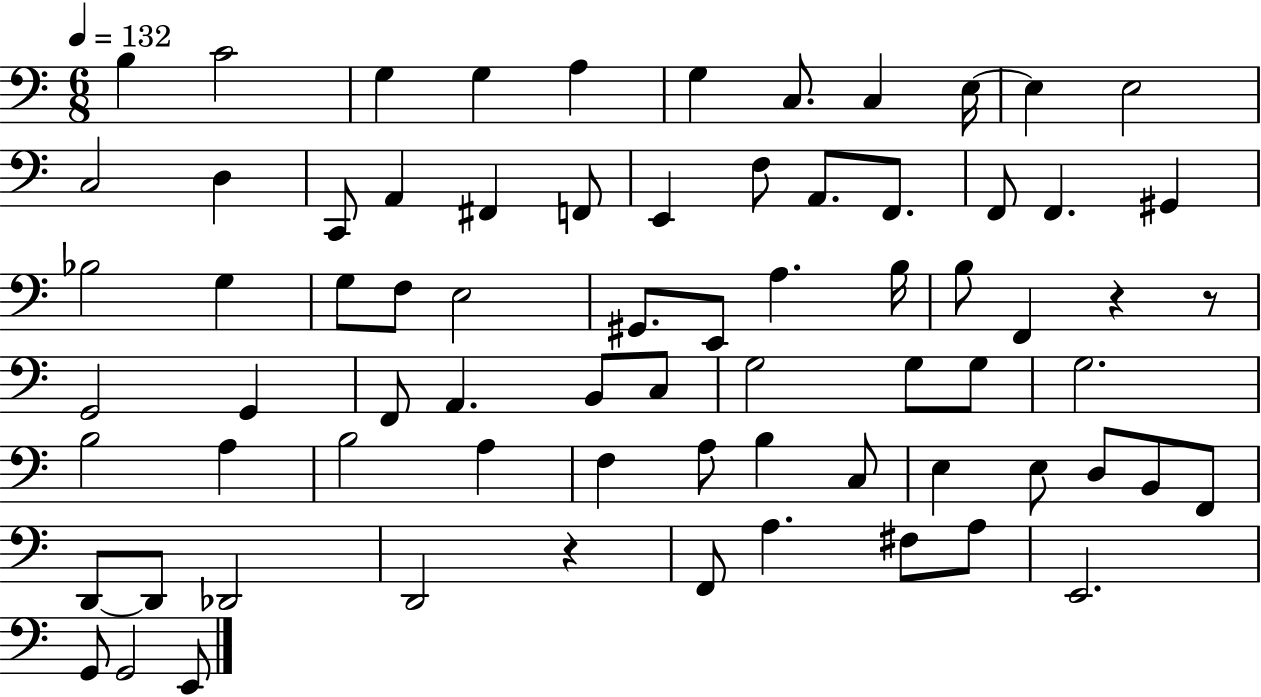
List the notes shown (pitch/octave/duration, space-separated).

B3/q C4/h G3/q G3/q A3/q G3/q C3/e. C3/q E3/s E3/q E3/h C3/h D3/q C2/e A2/q F#2/q F2/e E2/q F3/e A2/e. F2/e. F2/e F2/q. G#2/q Bb3/h G3/q G3/e F3/e E3/h G#2/e. E2/e A3/q. B3/s B3/e F2/q R/q R/e G2/h G2/q F2/e A2/q. B2/e C3/e G3/h G3/e G3/e G3/h. B3/h A3/q B3/h A3/q F3/q A3/e B3/q C3/e E3/q E3/e D3/e B2/e F2/e D2/e D2/e Db2/h D2/h R/q F2/e A3/q. F#3/e A3/e E2/h. G2/e G2/h E2/e